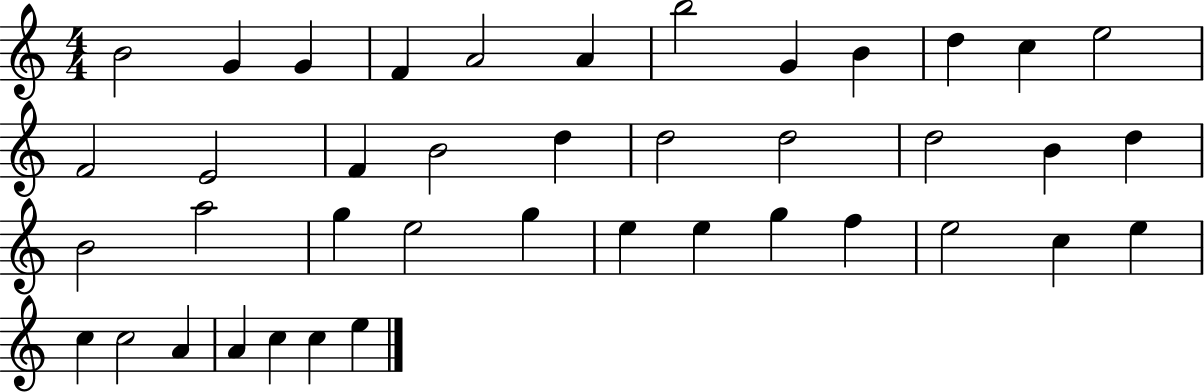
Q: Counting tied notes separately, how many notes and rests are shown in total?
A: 41